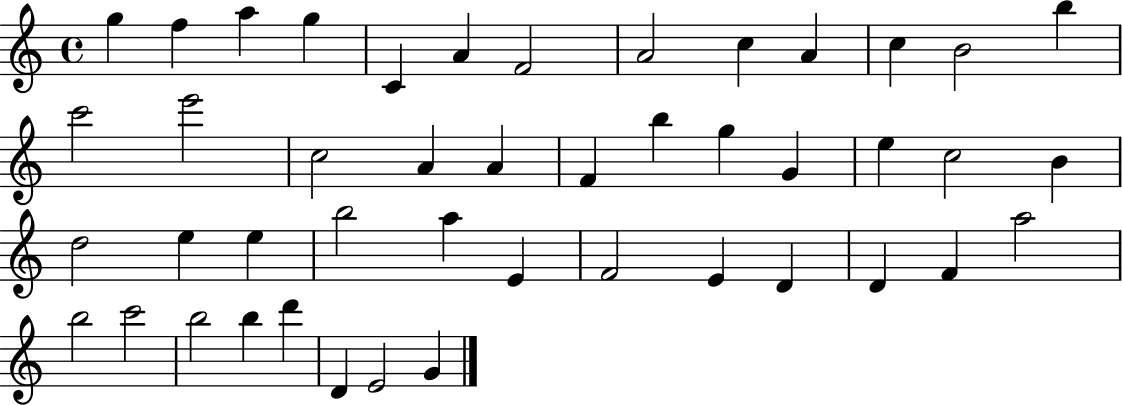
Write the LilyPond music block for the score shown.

{
  \clef treble
  \time 4/4
  \defaultTimeSignature
  \key c \major
  g''4 f''4 a''4 g''4 | c'4 a'4 f'2 | a'2 c''4 a'4 | c''4 b'2 b''4 | \break c'''2 e'''2 | c''2 a'4 a'4 | f'4 b''4 g''4 g'4 | e''4 c''2 b'4 | \break d''2 e''4 e''4 | b''2 a''4 e'4 | f'2 e'4 d'4 | d'4 f'4 a''2 | \break b''2 c'''2 | b''2 b''4 d'''4 | d'4 e'2 g'4 | \bar "|."
}